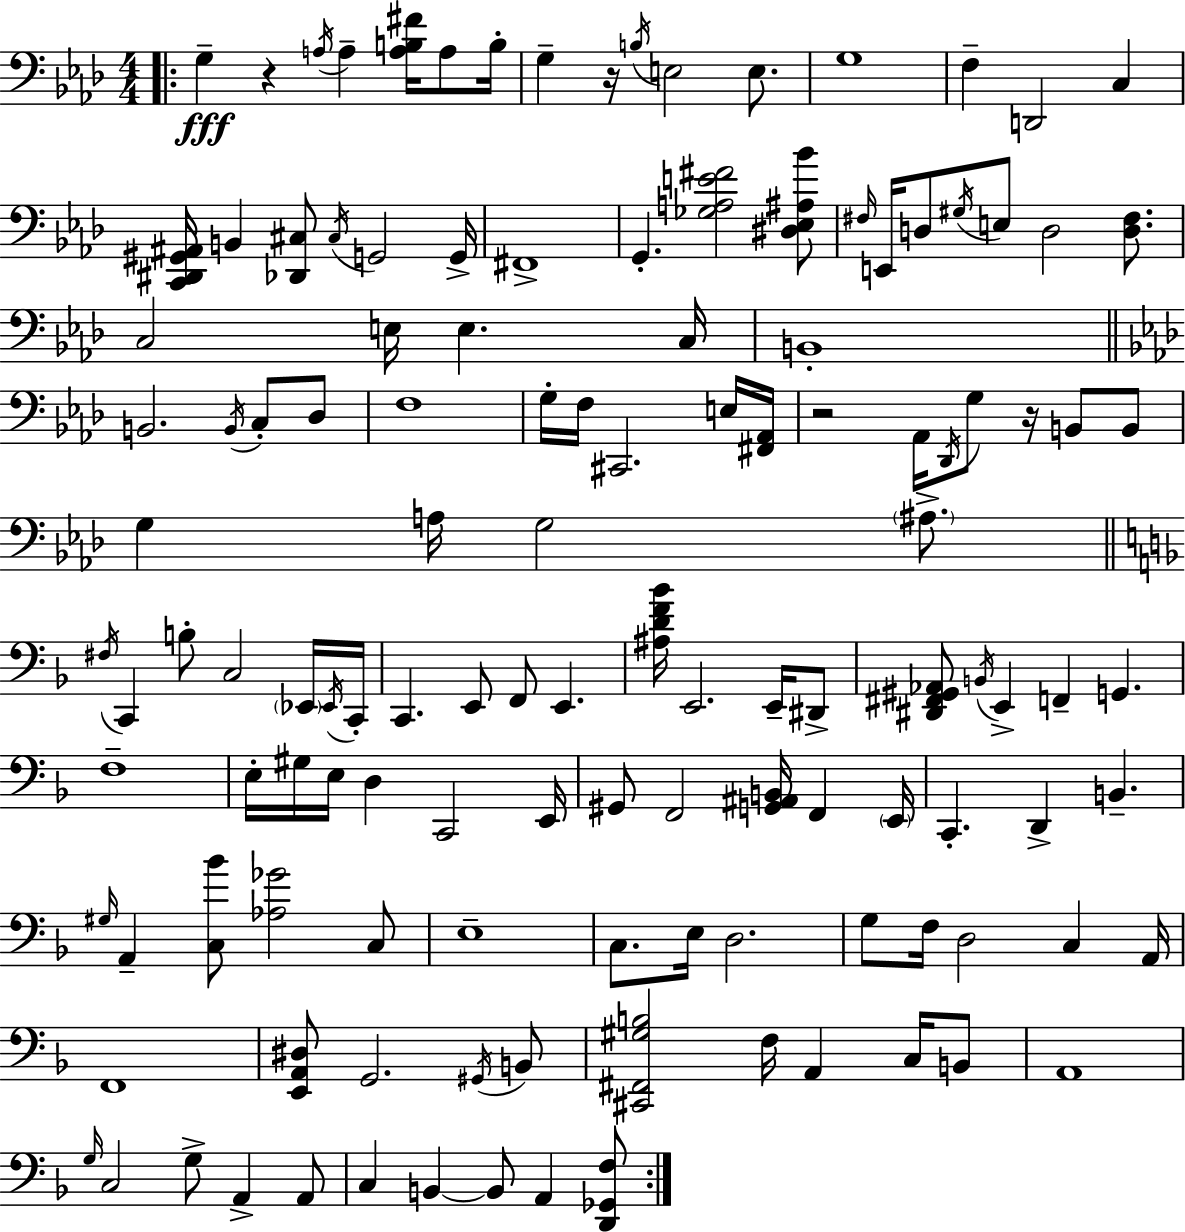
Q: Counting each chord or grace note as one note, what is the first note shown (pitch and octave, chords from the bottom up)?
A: G3